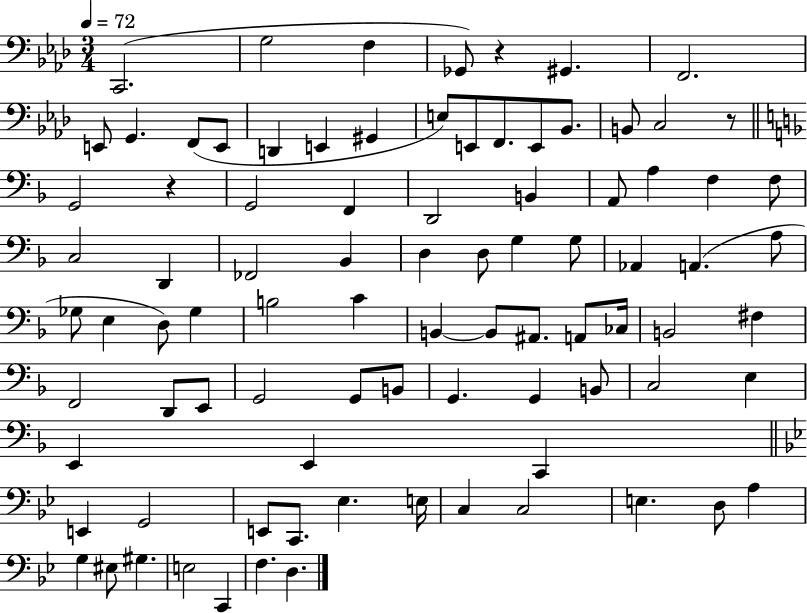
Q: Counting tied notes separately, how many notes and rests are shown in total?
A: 88